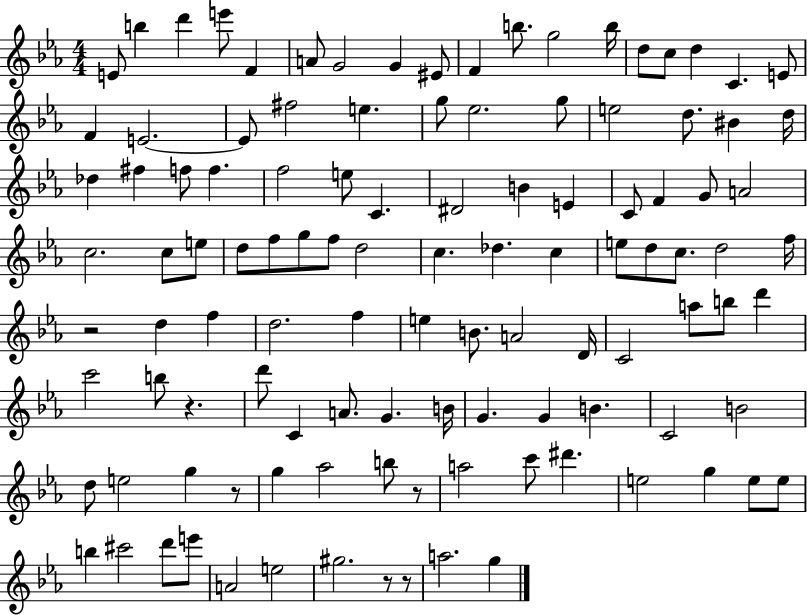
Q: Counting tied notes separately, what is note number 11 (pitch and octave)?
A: B5